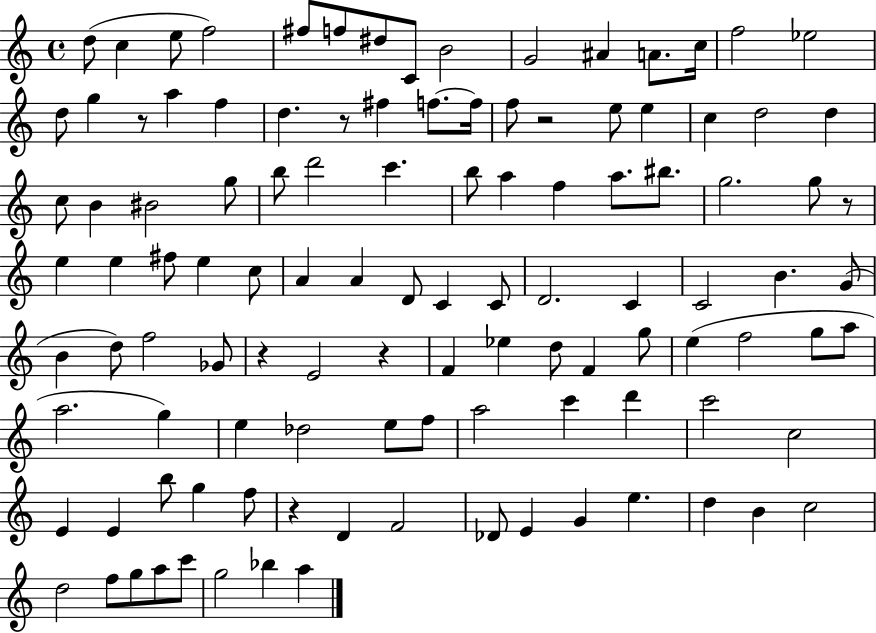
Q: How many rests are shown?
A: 7